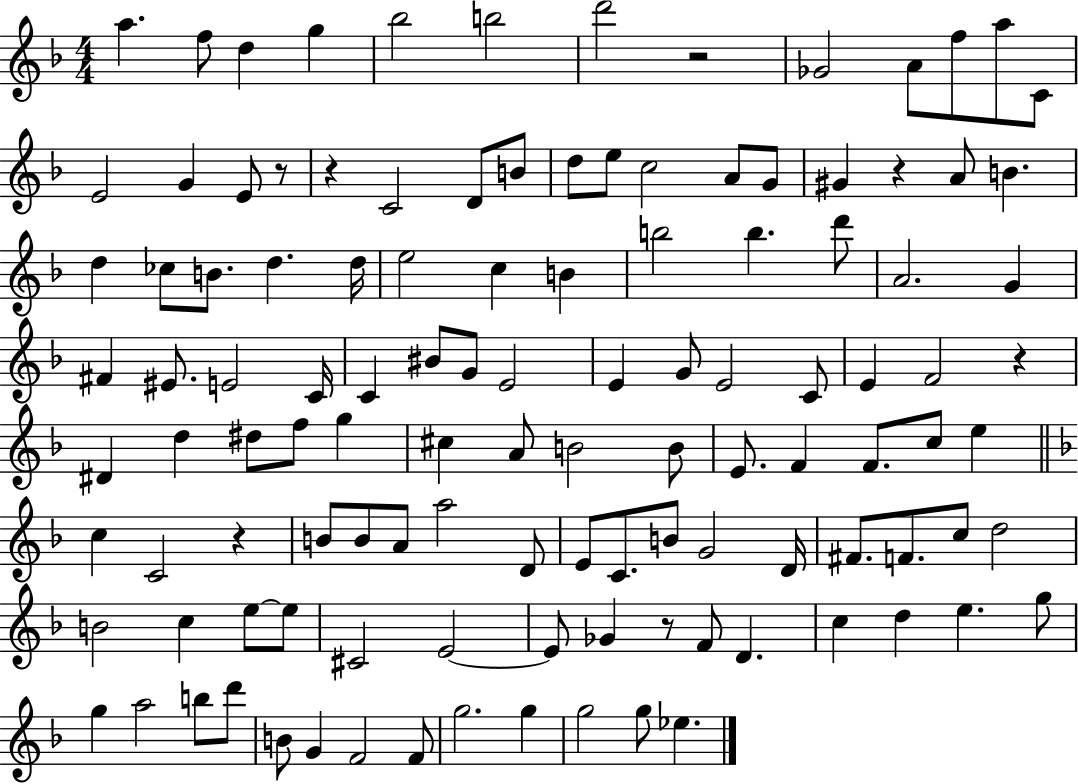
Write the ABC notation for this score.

X:1
T:
M:4/4
L:1/8
K:F
a3 f d2 g2 | b4 =b4 | d'4 z4 | _G4 A f a C |
E4 G2 E z | z2 C4 D =B | d e c4 A G | ^G2 z2 A =B3 |
d2 _c =B3/2 d3 d/2 | e4 c2 =B2 | =b4 =b3 d' | A6 G2 |
^F2 ^E3/2 =E4 C/2 | C2 ^B G E4 | E2 G E4 C | E2 F4 z2 |
^D2 =d2 ^d f g2 | ^c2 A =B4 =B | E3/2 F2 F3/2 c e2 ||
K:Dm
c2 C4 z2 | =B =B A a4 D | E C3/2 =B G4 D/2 | ^F3/2 =F3/2 c d4 |
=B4 c2 e- e | ^C4 E4- | E _G2 z F D3 | c2 d2 e3 g |
g2 a4 =b d' | =B G2 F4 F | g6 g2 | g4 g _e3 |]